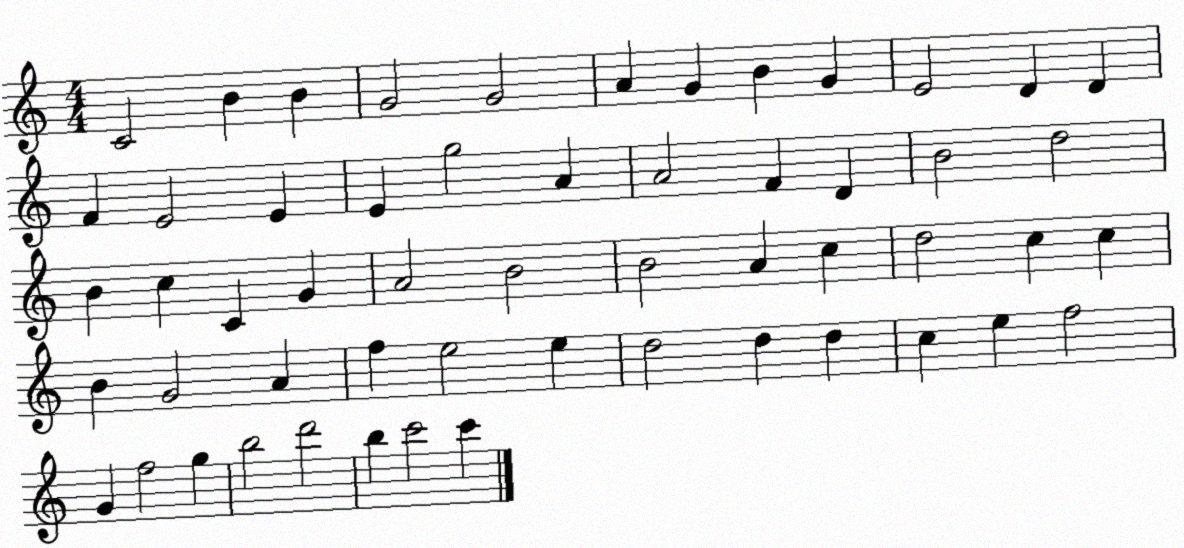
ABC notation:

X:1
T:
M:4/4
L:1/8
K:C
C4 B2 B2 | G4 G4 | A2 G2 B2 G2 | E4 D2 D2 |
F2 E4 E2 | E2 g4 A2 | A4 F2 D2 | B4 d4 |
B2 c2 C2 G2 | A4 B4 | B4 A2 c2 | d4 c2 c2 |
B2 G4 A2 | f2 e4 e2 | d4 d2 d2 | c2 e2 f4 |
G2 f4 g2 | b4 d'4 | b2 c'4 c'2 |]